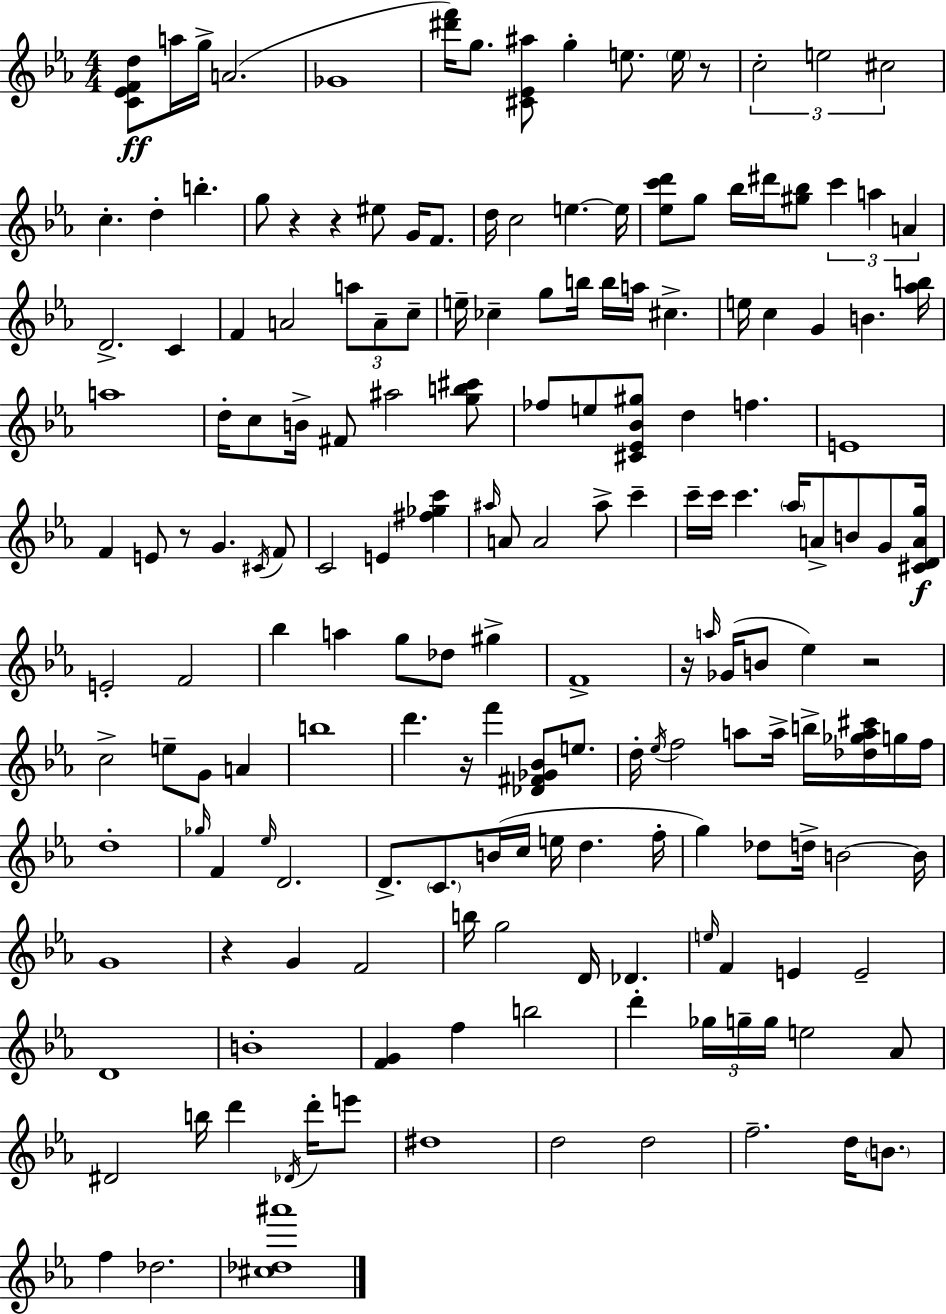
[C4,Eb4,F4,D5]/e A5/s G5/s A4/h. Gb4/w [D#6,F6]/s G5/e. [C#4,Eb4,A#5]/e G5/q E5/e. E5/s R/e 3(C5/h E5/h C#5/h) C5/q. D5/q B5/q. G5/e R/q R/q E#5/e G4/s F4/e. D5/s C5/h E5/q. E5/s [Eb5,C6,D6]/e G5/e Bb5/s D#6/s [G#5,Bb5]/e 3(C6/q A5/q A4/q) D4/h. C4/q F4/q A4/h 3(A5/e A4/e C5/e) E5/s Cb5/q G5/e B5/s B5/s A5/s C#5/q. E5/s C5/q G4/q B4/q. [Ab5,B5]/s A5/w D5/s C5/e B4/s F#4/e A#5/h [G5,B5,C#6]/e Fb5/e E5/e [C#4,Eb4,Bb4,G#5]/e D5/q F5/q. E4/w F4/q E4/e R/e G4/q. {C#4/s} F4/e C4/h E4/q [F#5,Gb5,C6]/q {A#5/s} A4/e A4/h A#5/e C6/q C6/s C6/s C6/q. Ab5/s A4/e B4/e G4/e [C#4,D4,A4,G5]/s E4/h F4/h Bb5/q A5/q G5/e Db5/e G#5/q F4/w R/s {A5/s} Gb4/s B4/e Eb5/q R/h C5/h E5/e G4/e A4/q B5/w D6/q. R/s F6/q [Db4,F#4,Gb4,Bb4]/e E5/e. D5/s {Eb5/s} F5/h A5/e A5/s B5/s [Db5,Gb5,A5,C#6]/s G5/s F5/s D5/w {Gb5/s} F4/q {Eb5/s} D4/h. D4/e. C4/e. B4/s C5/s E5/s D5/q. F5/s G5/q Db5/e D5/s B4/h B4/s G4/w R/q G4/q F4/h B5/s G5/h D4/s Db4/q. {E5/s} F4/q E4/q E4/h D4/w B4/w [F4,G4]/q F5/q B5/h D6/q 3(Gb5/s G5/s G5/s) E5/h Ab4/e D#4/h B5/s D6/q {Db4/s} D6/s E6/e D#5/w D5/h D5/h F5/h. D5/s B4/e. F5/q Db5/h. [C#5,Db5,A#6]/w